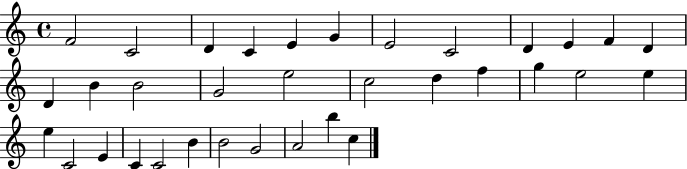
{
  \clef treble
  \time 4/4
  \defaultTimeSignature
  \key c \major
  f'2 c'2 | d'4 c'4 e'4 g'4 | e'2 c'2 | d'4 e'4 f'4 d'4 | \break d'4 b'4 b'2 | g'2 e''2 | c''2 d''4 f''4 | g''4 e''2 e''4 | \break e''4 c'2 e'4 | c'4 c'2 b'4 | b'2 g'2 | a'2 b''4 c''4 | \break \bar "|."
}